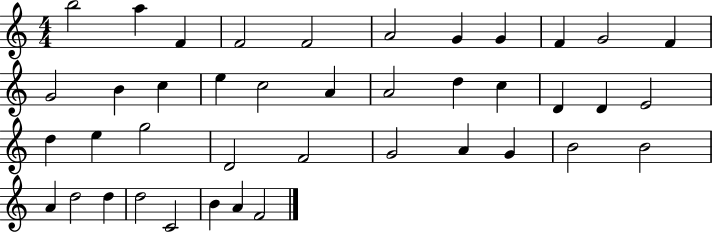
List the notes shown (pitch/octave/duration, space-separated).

B5/h A5/q F4/q F4/h F4/h A4/h G4/q G4/q F4/q G4/h F4/q G4/h B4/q C5/q E5/q C5/h A4/q A4/h D5/q C5/q D4/q D4/q E4/h D5/q E5/q G5/h D4/h F4/h G4/h A4/q G4/q B4/h B4/h A4/q D5/h D5/q D5/h C4/h B4/q A4/q F4/h